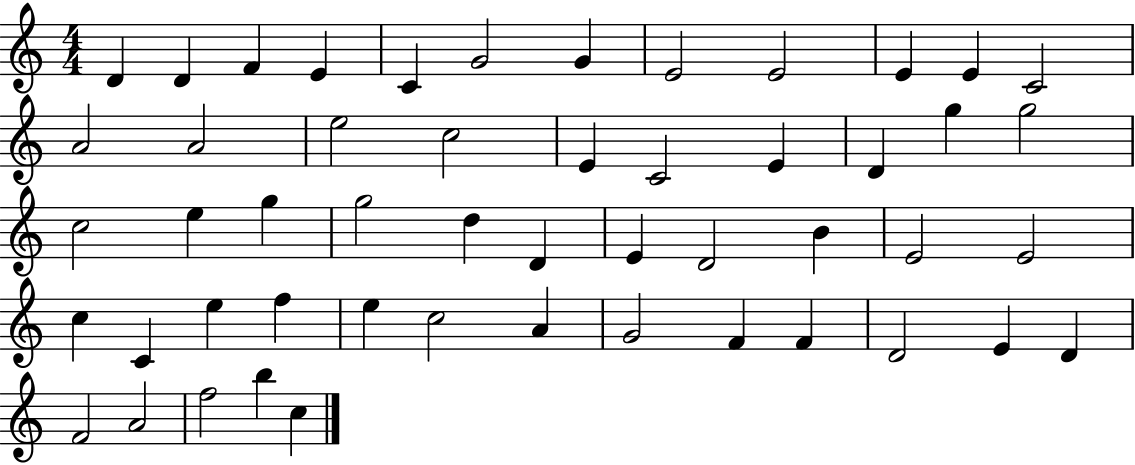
{
  \clef treble
  \numericTimeSignature
  \time 4/4
  \key c \major
  d'4 d'4 f'4 e'4 | c'4 g'2 g'4 | e'2 e'2 | e'4 e'4 c'2 | \break a'2 a'2 | e''2 c''2 | e'4 c'2 e'4 | d'4 g''4 g''2 | \break c''2 e''4 g''4 | g''2 d''4 d'4 | e'4 d'2 b'4 | e'2 e'2 | \break c''4 c'4 e''4 f''4 | e''4 c''2 a'4 | g'2 f'4 f'4 | d'2 e'4 d'4 | \break f'2 a'2 | f''2 b''4 c''4 | \bar "|."
}